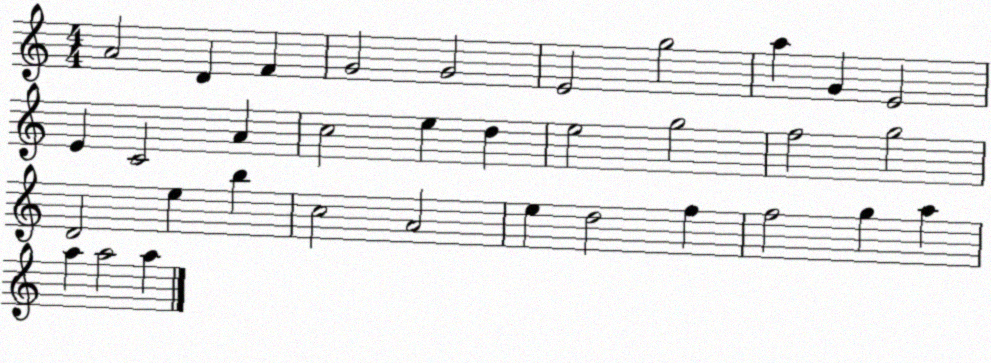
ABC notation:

X:1
T:
M:4/4
L:1/8
K:C
A4 D2 F2 | G4 G4 | E4 g4 | a2 G2 E4 |
E2 C4 A2 | c4 e2 d2 | e4 g4 | f4 g4 |
D4 e2 b2 | c4 A4 | e2 d4 f2 | f4 g2 a2 |
a2 a4 a2 |]